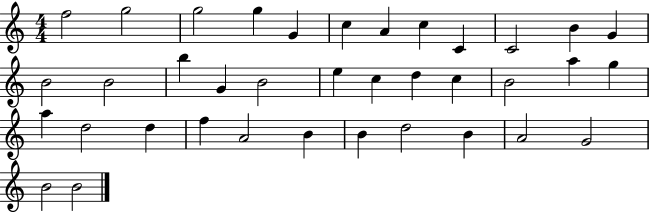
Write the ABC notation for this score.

X:1
T:
M:4/4
L:1/8
K:C
f4 g4 | g4 g2 G2 | c2 A2 c2 C2 | C4 B2 G2 |
B4 B4 | b2 G2 B4 | e2 c2 d2 c2 | B4 a2 g2 |
a2 d4 d2 | f2 A4 B2 | B2 d4 B2 | A4 G4 |
B4 B4 |]